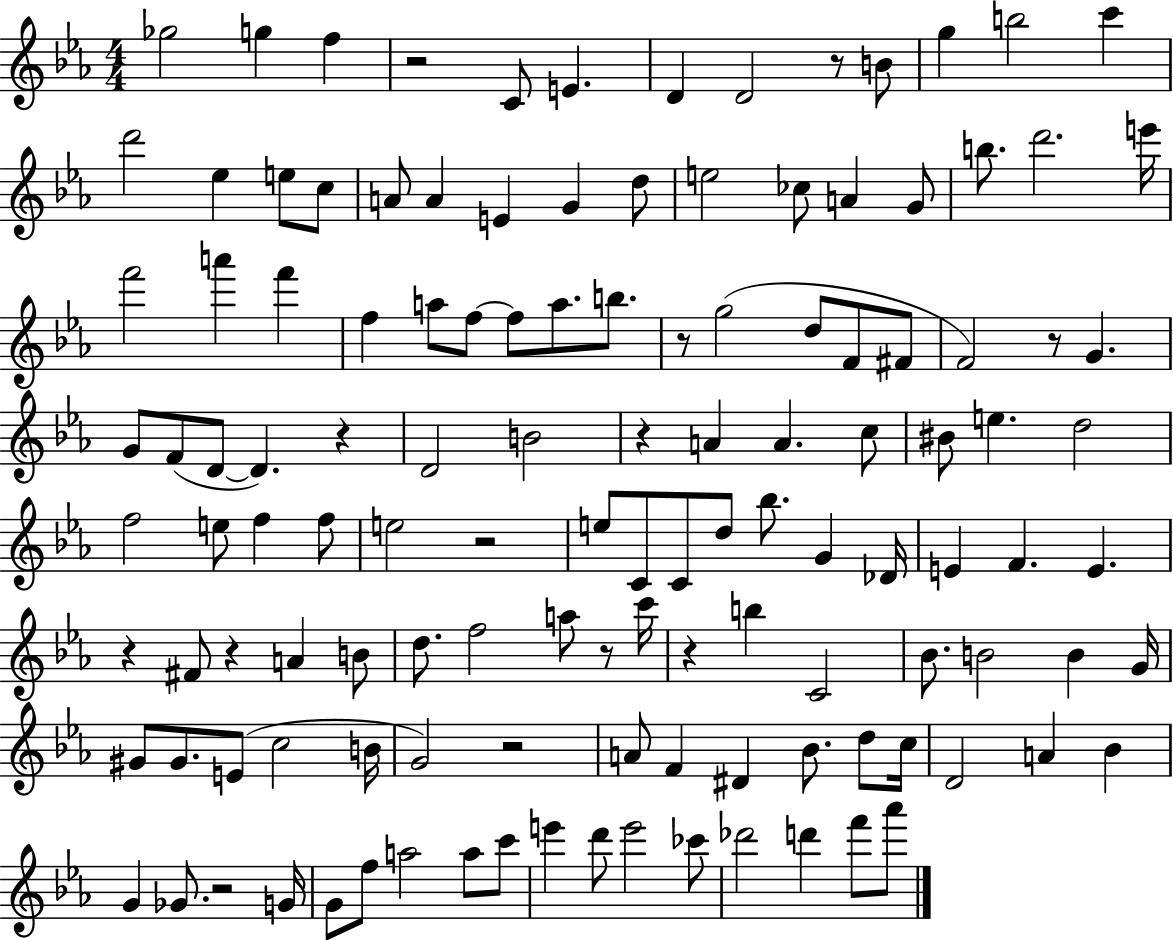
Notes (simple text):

Gb5/h G5/q F5/q R/h C4/e E4/q. D4/q D4/h R/e B4/e G5/q B5/h C6/q D6/h Eb5/q E5/e C5/e A4/e A4/q E4/q G4/q D5/e E5/h Cb5/e A4/q G4/e B5/e. D6/h. E6/s F6/h A6/q F6/q F5/q A5/e F5/e F5/e A5/e. B5/e. R/e G5/h D5/e F4/e F#4/e F4/h R/e G4/q. G4/e F4/e D4/e D4/q. R/q D4/h B4/h R/q A4/q A4/q. C5/e B#4/e E5/q. D5/h F5/h E5/e F5/q F5/e E5/h R/h E5/e C4/e C4/e D5/e Bb5/e. G4/q Db4/s E4/q F4/q. E4/q. R/q F#4/e R/q A4/q B4/e D5/e. F5/h A5/e R/e C6/s R/q B5/q C4/h Bb4/e. B4/h B4/q G4/s G#4/e G#4/e. E4/e C5/h B4/s G4/h R/h A4/e F4/q D#4/q Bb4/e. D5/e C5/s D4/h A4/q Bb4/q G4/q Gb4/e. R/h G4/s G4/e F5/e A5/h A5/e C6/e E6/q D6/e E6/h Cb6/e Db6/h D6/q F6/e Ab6/e